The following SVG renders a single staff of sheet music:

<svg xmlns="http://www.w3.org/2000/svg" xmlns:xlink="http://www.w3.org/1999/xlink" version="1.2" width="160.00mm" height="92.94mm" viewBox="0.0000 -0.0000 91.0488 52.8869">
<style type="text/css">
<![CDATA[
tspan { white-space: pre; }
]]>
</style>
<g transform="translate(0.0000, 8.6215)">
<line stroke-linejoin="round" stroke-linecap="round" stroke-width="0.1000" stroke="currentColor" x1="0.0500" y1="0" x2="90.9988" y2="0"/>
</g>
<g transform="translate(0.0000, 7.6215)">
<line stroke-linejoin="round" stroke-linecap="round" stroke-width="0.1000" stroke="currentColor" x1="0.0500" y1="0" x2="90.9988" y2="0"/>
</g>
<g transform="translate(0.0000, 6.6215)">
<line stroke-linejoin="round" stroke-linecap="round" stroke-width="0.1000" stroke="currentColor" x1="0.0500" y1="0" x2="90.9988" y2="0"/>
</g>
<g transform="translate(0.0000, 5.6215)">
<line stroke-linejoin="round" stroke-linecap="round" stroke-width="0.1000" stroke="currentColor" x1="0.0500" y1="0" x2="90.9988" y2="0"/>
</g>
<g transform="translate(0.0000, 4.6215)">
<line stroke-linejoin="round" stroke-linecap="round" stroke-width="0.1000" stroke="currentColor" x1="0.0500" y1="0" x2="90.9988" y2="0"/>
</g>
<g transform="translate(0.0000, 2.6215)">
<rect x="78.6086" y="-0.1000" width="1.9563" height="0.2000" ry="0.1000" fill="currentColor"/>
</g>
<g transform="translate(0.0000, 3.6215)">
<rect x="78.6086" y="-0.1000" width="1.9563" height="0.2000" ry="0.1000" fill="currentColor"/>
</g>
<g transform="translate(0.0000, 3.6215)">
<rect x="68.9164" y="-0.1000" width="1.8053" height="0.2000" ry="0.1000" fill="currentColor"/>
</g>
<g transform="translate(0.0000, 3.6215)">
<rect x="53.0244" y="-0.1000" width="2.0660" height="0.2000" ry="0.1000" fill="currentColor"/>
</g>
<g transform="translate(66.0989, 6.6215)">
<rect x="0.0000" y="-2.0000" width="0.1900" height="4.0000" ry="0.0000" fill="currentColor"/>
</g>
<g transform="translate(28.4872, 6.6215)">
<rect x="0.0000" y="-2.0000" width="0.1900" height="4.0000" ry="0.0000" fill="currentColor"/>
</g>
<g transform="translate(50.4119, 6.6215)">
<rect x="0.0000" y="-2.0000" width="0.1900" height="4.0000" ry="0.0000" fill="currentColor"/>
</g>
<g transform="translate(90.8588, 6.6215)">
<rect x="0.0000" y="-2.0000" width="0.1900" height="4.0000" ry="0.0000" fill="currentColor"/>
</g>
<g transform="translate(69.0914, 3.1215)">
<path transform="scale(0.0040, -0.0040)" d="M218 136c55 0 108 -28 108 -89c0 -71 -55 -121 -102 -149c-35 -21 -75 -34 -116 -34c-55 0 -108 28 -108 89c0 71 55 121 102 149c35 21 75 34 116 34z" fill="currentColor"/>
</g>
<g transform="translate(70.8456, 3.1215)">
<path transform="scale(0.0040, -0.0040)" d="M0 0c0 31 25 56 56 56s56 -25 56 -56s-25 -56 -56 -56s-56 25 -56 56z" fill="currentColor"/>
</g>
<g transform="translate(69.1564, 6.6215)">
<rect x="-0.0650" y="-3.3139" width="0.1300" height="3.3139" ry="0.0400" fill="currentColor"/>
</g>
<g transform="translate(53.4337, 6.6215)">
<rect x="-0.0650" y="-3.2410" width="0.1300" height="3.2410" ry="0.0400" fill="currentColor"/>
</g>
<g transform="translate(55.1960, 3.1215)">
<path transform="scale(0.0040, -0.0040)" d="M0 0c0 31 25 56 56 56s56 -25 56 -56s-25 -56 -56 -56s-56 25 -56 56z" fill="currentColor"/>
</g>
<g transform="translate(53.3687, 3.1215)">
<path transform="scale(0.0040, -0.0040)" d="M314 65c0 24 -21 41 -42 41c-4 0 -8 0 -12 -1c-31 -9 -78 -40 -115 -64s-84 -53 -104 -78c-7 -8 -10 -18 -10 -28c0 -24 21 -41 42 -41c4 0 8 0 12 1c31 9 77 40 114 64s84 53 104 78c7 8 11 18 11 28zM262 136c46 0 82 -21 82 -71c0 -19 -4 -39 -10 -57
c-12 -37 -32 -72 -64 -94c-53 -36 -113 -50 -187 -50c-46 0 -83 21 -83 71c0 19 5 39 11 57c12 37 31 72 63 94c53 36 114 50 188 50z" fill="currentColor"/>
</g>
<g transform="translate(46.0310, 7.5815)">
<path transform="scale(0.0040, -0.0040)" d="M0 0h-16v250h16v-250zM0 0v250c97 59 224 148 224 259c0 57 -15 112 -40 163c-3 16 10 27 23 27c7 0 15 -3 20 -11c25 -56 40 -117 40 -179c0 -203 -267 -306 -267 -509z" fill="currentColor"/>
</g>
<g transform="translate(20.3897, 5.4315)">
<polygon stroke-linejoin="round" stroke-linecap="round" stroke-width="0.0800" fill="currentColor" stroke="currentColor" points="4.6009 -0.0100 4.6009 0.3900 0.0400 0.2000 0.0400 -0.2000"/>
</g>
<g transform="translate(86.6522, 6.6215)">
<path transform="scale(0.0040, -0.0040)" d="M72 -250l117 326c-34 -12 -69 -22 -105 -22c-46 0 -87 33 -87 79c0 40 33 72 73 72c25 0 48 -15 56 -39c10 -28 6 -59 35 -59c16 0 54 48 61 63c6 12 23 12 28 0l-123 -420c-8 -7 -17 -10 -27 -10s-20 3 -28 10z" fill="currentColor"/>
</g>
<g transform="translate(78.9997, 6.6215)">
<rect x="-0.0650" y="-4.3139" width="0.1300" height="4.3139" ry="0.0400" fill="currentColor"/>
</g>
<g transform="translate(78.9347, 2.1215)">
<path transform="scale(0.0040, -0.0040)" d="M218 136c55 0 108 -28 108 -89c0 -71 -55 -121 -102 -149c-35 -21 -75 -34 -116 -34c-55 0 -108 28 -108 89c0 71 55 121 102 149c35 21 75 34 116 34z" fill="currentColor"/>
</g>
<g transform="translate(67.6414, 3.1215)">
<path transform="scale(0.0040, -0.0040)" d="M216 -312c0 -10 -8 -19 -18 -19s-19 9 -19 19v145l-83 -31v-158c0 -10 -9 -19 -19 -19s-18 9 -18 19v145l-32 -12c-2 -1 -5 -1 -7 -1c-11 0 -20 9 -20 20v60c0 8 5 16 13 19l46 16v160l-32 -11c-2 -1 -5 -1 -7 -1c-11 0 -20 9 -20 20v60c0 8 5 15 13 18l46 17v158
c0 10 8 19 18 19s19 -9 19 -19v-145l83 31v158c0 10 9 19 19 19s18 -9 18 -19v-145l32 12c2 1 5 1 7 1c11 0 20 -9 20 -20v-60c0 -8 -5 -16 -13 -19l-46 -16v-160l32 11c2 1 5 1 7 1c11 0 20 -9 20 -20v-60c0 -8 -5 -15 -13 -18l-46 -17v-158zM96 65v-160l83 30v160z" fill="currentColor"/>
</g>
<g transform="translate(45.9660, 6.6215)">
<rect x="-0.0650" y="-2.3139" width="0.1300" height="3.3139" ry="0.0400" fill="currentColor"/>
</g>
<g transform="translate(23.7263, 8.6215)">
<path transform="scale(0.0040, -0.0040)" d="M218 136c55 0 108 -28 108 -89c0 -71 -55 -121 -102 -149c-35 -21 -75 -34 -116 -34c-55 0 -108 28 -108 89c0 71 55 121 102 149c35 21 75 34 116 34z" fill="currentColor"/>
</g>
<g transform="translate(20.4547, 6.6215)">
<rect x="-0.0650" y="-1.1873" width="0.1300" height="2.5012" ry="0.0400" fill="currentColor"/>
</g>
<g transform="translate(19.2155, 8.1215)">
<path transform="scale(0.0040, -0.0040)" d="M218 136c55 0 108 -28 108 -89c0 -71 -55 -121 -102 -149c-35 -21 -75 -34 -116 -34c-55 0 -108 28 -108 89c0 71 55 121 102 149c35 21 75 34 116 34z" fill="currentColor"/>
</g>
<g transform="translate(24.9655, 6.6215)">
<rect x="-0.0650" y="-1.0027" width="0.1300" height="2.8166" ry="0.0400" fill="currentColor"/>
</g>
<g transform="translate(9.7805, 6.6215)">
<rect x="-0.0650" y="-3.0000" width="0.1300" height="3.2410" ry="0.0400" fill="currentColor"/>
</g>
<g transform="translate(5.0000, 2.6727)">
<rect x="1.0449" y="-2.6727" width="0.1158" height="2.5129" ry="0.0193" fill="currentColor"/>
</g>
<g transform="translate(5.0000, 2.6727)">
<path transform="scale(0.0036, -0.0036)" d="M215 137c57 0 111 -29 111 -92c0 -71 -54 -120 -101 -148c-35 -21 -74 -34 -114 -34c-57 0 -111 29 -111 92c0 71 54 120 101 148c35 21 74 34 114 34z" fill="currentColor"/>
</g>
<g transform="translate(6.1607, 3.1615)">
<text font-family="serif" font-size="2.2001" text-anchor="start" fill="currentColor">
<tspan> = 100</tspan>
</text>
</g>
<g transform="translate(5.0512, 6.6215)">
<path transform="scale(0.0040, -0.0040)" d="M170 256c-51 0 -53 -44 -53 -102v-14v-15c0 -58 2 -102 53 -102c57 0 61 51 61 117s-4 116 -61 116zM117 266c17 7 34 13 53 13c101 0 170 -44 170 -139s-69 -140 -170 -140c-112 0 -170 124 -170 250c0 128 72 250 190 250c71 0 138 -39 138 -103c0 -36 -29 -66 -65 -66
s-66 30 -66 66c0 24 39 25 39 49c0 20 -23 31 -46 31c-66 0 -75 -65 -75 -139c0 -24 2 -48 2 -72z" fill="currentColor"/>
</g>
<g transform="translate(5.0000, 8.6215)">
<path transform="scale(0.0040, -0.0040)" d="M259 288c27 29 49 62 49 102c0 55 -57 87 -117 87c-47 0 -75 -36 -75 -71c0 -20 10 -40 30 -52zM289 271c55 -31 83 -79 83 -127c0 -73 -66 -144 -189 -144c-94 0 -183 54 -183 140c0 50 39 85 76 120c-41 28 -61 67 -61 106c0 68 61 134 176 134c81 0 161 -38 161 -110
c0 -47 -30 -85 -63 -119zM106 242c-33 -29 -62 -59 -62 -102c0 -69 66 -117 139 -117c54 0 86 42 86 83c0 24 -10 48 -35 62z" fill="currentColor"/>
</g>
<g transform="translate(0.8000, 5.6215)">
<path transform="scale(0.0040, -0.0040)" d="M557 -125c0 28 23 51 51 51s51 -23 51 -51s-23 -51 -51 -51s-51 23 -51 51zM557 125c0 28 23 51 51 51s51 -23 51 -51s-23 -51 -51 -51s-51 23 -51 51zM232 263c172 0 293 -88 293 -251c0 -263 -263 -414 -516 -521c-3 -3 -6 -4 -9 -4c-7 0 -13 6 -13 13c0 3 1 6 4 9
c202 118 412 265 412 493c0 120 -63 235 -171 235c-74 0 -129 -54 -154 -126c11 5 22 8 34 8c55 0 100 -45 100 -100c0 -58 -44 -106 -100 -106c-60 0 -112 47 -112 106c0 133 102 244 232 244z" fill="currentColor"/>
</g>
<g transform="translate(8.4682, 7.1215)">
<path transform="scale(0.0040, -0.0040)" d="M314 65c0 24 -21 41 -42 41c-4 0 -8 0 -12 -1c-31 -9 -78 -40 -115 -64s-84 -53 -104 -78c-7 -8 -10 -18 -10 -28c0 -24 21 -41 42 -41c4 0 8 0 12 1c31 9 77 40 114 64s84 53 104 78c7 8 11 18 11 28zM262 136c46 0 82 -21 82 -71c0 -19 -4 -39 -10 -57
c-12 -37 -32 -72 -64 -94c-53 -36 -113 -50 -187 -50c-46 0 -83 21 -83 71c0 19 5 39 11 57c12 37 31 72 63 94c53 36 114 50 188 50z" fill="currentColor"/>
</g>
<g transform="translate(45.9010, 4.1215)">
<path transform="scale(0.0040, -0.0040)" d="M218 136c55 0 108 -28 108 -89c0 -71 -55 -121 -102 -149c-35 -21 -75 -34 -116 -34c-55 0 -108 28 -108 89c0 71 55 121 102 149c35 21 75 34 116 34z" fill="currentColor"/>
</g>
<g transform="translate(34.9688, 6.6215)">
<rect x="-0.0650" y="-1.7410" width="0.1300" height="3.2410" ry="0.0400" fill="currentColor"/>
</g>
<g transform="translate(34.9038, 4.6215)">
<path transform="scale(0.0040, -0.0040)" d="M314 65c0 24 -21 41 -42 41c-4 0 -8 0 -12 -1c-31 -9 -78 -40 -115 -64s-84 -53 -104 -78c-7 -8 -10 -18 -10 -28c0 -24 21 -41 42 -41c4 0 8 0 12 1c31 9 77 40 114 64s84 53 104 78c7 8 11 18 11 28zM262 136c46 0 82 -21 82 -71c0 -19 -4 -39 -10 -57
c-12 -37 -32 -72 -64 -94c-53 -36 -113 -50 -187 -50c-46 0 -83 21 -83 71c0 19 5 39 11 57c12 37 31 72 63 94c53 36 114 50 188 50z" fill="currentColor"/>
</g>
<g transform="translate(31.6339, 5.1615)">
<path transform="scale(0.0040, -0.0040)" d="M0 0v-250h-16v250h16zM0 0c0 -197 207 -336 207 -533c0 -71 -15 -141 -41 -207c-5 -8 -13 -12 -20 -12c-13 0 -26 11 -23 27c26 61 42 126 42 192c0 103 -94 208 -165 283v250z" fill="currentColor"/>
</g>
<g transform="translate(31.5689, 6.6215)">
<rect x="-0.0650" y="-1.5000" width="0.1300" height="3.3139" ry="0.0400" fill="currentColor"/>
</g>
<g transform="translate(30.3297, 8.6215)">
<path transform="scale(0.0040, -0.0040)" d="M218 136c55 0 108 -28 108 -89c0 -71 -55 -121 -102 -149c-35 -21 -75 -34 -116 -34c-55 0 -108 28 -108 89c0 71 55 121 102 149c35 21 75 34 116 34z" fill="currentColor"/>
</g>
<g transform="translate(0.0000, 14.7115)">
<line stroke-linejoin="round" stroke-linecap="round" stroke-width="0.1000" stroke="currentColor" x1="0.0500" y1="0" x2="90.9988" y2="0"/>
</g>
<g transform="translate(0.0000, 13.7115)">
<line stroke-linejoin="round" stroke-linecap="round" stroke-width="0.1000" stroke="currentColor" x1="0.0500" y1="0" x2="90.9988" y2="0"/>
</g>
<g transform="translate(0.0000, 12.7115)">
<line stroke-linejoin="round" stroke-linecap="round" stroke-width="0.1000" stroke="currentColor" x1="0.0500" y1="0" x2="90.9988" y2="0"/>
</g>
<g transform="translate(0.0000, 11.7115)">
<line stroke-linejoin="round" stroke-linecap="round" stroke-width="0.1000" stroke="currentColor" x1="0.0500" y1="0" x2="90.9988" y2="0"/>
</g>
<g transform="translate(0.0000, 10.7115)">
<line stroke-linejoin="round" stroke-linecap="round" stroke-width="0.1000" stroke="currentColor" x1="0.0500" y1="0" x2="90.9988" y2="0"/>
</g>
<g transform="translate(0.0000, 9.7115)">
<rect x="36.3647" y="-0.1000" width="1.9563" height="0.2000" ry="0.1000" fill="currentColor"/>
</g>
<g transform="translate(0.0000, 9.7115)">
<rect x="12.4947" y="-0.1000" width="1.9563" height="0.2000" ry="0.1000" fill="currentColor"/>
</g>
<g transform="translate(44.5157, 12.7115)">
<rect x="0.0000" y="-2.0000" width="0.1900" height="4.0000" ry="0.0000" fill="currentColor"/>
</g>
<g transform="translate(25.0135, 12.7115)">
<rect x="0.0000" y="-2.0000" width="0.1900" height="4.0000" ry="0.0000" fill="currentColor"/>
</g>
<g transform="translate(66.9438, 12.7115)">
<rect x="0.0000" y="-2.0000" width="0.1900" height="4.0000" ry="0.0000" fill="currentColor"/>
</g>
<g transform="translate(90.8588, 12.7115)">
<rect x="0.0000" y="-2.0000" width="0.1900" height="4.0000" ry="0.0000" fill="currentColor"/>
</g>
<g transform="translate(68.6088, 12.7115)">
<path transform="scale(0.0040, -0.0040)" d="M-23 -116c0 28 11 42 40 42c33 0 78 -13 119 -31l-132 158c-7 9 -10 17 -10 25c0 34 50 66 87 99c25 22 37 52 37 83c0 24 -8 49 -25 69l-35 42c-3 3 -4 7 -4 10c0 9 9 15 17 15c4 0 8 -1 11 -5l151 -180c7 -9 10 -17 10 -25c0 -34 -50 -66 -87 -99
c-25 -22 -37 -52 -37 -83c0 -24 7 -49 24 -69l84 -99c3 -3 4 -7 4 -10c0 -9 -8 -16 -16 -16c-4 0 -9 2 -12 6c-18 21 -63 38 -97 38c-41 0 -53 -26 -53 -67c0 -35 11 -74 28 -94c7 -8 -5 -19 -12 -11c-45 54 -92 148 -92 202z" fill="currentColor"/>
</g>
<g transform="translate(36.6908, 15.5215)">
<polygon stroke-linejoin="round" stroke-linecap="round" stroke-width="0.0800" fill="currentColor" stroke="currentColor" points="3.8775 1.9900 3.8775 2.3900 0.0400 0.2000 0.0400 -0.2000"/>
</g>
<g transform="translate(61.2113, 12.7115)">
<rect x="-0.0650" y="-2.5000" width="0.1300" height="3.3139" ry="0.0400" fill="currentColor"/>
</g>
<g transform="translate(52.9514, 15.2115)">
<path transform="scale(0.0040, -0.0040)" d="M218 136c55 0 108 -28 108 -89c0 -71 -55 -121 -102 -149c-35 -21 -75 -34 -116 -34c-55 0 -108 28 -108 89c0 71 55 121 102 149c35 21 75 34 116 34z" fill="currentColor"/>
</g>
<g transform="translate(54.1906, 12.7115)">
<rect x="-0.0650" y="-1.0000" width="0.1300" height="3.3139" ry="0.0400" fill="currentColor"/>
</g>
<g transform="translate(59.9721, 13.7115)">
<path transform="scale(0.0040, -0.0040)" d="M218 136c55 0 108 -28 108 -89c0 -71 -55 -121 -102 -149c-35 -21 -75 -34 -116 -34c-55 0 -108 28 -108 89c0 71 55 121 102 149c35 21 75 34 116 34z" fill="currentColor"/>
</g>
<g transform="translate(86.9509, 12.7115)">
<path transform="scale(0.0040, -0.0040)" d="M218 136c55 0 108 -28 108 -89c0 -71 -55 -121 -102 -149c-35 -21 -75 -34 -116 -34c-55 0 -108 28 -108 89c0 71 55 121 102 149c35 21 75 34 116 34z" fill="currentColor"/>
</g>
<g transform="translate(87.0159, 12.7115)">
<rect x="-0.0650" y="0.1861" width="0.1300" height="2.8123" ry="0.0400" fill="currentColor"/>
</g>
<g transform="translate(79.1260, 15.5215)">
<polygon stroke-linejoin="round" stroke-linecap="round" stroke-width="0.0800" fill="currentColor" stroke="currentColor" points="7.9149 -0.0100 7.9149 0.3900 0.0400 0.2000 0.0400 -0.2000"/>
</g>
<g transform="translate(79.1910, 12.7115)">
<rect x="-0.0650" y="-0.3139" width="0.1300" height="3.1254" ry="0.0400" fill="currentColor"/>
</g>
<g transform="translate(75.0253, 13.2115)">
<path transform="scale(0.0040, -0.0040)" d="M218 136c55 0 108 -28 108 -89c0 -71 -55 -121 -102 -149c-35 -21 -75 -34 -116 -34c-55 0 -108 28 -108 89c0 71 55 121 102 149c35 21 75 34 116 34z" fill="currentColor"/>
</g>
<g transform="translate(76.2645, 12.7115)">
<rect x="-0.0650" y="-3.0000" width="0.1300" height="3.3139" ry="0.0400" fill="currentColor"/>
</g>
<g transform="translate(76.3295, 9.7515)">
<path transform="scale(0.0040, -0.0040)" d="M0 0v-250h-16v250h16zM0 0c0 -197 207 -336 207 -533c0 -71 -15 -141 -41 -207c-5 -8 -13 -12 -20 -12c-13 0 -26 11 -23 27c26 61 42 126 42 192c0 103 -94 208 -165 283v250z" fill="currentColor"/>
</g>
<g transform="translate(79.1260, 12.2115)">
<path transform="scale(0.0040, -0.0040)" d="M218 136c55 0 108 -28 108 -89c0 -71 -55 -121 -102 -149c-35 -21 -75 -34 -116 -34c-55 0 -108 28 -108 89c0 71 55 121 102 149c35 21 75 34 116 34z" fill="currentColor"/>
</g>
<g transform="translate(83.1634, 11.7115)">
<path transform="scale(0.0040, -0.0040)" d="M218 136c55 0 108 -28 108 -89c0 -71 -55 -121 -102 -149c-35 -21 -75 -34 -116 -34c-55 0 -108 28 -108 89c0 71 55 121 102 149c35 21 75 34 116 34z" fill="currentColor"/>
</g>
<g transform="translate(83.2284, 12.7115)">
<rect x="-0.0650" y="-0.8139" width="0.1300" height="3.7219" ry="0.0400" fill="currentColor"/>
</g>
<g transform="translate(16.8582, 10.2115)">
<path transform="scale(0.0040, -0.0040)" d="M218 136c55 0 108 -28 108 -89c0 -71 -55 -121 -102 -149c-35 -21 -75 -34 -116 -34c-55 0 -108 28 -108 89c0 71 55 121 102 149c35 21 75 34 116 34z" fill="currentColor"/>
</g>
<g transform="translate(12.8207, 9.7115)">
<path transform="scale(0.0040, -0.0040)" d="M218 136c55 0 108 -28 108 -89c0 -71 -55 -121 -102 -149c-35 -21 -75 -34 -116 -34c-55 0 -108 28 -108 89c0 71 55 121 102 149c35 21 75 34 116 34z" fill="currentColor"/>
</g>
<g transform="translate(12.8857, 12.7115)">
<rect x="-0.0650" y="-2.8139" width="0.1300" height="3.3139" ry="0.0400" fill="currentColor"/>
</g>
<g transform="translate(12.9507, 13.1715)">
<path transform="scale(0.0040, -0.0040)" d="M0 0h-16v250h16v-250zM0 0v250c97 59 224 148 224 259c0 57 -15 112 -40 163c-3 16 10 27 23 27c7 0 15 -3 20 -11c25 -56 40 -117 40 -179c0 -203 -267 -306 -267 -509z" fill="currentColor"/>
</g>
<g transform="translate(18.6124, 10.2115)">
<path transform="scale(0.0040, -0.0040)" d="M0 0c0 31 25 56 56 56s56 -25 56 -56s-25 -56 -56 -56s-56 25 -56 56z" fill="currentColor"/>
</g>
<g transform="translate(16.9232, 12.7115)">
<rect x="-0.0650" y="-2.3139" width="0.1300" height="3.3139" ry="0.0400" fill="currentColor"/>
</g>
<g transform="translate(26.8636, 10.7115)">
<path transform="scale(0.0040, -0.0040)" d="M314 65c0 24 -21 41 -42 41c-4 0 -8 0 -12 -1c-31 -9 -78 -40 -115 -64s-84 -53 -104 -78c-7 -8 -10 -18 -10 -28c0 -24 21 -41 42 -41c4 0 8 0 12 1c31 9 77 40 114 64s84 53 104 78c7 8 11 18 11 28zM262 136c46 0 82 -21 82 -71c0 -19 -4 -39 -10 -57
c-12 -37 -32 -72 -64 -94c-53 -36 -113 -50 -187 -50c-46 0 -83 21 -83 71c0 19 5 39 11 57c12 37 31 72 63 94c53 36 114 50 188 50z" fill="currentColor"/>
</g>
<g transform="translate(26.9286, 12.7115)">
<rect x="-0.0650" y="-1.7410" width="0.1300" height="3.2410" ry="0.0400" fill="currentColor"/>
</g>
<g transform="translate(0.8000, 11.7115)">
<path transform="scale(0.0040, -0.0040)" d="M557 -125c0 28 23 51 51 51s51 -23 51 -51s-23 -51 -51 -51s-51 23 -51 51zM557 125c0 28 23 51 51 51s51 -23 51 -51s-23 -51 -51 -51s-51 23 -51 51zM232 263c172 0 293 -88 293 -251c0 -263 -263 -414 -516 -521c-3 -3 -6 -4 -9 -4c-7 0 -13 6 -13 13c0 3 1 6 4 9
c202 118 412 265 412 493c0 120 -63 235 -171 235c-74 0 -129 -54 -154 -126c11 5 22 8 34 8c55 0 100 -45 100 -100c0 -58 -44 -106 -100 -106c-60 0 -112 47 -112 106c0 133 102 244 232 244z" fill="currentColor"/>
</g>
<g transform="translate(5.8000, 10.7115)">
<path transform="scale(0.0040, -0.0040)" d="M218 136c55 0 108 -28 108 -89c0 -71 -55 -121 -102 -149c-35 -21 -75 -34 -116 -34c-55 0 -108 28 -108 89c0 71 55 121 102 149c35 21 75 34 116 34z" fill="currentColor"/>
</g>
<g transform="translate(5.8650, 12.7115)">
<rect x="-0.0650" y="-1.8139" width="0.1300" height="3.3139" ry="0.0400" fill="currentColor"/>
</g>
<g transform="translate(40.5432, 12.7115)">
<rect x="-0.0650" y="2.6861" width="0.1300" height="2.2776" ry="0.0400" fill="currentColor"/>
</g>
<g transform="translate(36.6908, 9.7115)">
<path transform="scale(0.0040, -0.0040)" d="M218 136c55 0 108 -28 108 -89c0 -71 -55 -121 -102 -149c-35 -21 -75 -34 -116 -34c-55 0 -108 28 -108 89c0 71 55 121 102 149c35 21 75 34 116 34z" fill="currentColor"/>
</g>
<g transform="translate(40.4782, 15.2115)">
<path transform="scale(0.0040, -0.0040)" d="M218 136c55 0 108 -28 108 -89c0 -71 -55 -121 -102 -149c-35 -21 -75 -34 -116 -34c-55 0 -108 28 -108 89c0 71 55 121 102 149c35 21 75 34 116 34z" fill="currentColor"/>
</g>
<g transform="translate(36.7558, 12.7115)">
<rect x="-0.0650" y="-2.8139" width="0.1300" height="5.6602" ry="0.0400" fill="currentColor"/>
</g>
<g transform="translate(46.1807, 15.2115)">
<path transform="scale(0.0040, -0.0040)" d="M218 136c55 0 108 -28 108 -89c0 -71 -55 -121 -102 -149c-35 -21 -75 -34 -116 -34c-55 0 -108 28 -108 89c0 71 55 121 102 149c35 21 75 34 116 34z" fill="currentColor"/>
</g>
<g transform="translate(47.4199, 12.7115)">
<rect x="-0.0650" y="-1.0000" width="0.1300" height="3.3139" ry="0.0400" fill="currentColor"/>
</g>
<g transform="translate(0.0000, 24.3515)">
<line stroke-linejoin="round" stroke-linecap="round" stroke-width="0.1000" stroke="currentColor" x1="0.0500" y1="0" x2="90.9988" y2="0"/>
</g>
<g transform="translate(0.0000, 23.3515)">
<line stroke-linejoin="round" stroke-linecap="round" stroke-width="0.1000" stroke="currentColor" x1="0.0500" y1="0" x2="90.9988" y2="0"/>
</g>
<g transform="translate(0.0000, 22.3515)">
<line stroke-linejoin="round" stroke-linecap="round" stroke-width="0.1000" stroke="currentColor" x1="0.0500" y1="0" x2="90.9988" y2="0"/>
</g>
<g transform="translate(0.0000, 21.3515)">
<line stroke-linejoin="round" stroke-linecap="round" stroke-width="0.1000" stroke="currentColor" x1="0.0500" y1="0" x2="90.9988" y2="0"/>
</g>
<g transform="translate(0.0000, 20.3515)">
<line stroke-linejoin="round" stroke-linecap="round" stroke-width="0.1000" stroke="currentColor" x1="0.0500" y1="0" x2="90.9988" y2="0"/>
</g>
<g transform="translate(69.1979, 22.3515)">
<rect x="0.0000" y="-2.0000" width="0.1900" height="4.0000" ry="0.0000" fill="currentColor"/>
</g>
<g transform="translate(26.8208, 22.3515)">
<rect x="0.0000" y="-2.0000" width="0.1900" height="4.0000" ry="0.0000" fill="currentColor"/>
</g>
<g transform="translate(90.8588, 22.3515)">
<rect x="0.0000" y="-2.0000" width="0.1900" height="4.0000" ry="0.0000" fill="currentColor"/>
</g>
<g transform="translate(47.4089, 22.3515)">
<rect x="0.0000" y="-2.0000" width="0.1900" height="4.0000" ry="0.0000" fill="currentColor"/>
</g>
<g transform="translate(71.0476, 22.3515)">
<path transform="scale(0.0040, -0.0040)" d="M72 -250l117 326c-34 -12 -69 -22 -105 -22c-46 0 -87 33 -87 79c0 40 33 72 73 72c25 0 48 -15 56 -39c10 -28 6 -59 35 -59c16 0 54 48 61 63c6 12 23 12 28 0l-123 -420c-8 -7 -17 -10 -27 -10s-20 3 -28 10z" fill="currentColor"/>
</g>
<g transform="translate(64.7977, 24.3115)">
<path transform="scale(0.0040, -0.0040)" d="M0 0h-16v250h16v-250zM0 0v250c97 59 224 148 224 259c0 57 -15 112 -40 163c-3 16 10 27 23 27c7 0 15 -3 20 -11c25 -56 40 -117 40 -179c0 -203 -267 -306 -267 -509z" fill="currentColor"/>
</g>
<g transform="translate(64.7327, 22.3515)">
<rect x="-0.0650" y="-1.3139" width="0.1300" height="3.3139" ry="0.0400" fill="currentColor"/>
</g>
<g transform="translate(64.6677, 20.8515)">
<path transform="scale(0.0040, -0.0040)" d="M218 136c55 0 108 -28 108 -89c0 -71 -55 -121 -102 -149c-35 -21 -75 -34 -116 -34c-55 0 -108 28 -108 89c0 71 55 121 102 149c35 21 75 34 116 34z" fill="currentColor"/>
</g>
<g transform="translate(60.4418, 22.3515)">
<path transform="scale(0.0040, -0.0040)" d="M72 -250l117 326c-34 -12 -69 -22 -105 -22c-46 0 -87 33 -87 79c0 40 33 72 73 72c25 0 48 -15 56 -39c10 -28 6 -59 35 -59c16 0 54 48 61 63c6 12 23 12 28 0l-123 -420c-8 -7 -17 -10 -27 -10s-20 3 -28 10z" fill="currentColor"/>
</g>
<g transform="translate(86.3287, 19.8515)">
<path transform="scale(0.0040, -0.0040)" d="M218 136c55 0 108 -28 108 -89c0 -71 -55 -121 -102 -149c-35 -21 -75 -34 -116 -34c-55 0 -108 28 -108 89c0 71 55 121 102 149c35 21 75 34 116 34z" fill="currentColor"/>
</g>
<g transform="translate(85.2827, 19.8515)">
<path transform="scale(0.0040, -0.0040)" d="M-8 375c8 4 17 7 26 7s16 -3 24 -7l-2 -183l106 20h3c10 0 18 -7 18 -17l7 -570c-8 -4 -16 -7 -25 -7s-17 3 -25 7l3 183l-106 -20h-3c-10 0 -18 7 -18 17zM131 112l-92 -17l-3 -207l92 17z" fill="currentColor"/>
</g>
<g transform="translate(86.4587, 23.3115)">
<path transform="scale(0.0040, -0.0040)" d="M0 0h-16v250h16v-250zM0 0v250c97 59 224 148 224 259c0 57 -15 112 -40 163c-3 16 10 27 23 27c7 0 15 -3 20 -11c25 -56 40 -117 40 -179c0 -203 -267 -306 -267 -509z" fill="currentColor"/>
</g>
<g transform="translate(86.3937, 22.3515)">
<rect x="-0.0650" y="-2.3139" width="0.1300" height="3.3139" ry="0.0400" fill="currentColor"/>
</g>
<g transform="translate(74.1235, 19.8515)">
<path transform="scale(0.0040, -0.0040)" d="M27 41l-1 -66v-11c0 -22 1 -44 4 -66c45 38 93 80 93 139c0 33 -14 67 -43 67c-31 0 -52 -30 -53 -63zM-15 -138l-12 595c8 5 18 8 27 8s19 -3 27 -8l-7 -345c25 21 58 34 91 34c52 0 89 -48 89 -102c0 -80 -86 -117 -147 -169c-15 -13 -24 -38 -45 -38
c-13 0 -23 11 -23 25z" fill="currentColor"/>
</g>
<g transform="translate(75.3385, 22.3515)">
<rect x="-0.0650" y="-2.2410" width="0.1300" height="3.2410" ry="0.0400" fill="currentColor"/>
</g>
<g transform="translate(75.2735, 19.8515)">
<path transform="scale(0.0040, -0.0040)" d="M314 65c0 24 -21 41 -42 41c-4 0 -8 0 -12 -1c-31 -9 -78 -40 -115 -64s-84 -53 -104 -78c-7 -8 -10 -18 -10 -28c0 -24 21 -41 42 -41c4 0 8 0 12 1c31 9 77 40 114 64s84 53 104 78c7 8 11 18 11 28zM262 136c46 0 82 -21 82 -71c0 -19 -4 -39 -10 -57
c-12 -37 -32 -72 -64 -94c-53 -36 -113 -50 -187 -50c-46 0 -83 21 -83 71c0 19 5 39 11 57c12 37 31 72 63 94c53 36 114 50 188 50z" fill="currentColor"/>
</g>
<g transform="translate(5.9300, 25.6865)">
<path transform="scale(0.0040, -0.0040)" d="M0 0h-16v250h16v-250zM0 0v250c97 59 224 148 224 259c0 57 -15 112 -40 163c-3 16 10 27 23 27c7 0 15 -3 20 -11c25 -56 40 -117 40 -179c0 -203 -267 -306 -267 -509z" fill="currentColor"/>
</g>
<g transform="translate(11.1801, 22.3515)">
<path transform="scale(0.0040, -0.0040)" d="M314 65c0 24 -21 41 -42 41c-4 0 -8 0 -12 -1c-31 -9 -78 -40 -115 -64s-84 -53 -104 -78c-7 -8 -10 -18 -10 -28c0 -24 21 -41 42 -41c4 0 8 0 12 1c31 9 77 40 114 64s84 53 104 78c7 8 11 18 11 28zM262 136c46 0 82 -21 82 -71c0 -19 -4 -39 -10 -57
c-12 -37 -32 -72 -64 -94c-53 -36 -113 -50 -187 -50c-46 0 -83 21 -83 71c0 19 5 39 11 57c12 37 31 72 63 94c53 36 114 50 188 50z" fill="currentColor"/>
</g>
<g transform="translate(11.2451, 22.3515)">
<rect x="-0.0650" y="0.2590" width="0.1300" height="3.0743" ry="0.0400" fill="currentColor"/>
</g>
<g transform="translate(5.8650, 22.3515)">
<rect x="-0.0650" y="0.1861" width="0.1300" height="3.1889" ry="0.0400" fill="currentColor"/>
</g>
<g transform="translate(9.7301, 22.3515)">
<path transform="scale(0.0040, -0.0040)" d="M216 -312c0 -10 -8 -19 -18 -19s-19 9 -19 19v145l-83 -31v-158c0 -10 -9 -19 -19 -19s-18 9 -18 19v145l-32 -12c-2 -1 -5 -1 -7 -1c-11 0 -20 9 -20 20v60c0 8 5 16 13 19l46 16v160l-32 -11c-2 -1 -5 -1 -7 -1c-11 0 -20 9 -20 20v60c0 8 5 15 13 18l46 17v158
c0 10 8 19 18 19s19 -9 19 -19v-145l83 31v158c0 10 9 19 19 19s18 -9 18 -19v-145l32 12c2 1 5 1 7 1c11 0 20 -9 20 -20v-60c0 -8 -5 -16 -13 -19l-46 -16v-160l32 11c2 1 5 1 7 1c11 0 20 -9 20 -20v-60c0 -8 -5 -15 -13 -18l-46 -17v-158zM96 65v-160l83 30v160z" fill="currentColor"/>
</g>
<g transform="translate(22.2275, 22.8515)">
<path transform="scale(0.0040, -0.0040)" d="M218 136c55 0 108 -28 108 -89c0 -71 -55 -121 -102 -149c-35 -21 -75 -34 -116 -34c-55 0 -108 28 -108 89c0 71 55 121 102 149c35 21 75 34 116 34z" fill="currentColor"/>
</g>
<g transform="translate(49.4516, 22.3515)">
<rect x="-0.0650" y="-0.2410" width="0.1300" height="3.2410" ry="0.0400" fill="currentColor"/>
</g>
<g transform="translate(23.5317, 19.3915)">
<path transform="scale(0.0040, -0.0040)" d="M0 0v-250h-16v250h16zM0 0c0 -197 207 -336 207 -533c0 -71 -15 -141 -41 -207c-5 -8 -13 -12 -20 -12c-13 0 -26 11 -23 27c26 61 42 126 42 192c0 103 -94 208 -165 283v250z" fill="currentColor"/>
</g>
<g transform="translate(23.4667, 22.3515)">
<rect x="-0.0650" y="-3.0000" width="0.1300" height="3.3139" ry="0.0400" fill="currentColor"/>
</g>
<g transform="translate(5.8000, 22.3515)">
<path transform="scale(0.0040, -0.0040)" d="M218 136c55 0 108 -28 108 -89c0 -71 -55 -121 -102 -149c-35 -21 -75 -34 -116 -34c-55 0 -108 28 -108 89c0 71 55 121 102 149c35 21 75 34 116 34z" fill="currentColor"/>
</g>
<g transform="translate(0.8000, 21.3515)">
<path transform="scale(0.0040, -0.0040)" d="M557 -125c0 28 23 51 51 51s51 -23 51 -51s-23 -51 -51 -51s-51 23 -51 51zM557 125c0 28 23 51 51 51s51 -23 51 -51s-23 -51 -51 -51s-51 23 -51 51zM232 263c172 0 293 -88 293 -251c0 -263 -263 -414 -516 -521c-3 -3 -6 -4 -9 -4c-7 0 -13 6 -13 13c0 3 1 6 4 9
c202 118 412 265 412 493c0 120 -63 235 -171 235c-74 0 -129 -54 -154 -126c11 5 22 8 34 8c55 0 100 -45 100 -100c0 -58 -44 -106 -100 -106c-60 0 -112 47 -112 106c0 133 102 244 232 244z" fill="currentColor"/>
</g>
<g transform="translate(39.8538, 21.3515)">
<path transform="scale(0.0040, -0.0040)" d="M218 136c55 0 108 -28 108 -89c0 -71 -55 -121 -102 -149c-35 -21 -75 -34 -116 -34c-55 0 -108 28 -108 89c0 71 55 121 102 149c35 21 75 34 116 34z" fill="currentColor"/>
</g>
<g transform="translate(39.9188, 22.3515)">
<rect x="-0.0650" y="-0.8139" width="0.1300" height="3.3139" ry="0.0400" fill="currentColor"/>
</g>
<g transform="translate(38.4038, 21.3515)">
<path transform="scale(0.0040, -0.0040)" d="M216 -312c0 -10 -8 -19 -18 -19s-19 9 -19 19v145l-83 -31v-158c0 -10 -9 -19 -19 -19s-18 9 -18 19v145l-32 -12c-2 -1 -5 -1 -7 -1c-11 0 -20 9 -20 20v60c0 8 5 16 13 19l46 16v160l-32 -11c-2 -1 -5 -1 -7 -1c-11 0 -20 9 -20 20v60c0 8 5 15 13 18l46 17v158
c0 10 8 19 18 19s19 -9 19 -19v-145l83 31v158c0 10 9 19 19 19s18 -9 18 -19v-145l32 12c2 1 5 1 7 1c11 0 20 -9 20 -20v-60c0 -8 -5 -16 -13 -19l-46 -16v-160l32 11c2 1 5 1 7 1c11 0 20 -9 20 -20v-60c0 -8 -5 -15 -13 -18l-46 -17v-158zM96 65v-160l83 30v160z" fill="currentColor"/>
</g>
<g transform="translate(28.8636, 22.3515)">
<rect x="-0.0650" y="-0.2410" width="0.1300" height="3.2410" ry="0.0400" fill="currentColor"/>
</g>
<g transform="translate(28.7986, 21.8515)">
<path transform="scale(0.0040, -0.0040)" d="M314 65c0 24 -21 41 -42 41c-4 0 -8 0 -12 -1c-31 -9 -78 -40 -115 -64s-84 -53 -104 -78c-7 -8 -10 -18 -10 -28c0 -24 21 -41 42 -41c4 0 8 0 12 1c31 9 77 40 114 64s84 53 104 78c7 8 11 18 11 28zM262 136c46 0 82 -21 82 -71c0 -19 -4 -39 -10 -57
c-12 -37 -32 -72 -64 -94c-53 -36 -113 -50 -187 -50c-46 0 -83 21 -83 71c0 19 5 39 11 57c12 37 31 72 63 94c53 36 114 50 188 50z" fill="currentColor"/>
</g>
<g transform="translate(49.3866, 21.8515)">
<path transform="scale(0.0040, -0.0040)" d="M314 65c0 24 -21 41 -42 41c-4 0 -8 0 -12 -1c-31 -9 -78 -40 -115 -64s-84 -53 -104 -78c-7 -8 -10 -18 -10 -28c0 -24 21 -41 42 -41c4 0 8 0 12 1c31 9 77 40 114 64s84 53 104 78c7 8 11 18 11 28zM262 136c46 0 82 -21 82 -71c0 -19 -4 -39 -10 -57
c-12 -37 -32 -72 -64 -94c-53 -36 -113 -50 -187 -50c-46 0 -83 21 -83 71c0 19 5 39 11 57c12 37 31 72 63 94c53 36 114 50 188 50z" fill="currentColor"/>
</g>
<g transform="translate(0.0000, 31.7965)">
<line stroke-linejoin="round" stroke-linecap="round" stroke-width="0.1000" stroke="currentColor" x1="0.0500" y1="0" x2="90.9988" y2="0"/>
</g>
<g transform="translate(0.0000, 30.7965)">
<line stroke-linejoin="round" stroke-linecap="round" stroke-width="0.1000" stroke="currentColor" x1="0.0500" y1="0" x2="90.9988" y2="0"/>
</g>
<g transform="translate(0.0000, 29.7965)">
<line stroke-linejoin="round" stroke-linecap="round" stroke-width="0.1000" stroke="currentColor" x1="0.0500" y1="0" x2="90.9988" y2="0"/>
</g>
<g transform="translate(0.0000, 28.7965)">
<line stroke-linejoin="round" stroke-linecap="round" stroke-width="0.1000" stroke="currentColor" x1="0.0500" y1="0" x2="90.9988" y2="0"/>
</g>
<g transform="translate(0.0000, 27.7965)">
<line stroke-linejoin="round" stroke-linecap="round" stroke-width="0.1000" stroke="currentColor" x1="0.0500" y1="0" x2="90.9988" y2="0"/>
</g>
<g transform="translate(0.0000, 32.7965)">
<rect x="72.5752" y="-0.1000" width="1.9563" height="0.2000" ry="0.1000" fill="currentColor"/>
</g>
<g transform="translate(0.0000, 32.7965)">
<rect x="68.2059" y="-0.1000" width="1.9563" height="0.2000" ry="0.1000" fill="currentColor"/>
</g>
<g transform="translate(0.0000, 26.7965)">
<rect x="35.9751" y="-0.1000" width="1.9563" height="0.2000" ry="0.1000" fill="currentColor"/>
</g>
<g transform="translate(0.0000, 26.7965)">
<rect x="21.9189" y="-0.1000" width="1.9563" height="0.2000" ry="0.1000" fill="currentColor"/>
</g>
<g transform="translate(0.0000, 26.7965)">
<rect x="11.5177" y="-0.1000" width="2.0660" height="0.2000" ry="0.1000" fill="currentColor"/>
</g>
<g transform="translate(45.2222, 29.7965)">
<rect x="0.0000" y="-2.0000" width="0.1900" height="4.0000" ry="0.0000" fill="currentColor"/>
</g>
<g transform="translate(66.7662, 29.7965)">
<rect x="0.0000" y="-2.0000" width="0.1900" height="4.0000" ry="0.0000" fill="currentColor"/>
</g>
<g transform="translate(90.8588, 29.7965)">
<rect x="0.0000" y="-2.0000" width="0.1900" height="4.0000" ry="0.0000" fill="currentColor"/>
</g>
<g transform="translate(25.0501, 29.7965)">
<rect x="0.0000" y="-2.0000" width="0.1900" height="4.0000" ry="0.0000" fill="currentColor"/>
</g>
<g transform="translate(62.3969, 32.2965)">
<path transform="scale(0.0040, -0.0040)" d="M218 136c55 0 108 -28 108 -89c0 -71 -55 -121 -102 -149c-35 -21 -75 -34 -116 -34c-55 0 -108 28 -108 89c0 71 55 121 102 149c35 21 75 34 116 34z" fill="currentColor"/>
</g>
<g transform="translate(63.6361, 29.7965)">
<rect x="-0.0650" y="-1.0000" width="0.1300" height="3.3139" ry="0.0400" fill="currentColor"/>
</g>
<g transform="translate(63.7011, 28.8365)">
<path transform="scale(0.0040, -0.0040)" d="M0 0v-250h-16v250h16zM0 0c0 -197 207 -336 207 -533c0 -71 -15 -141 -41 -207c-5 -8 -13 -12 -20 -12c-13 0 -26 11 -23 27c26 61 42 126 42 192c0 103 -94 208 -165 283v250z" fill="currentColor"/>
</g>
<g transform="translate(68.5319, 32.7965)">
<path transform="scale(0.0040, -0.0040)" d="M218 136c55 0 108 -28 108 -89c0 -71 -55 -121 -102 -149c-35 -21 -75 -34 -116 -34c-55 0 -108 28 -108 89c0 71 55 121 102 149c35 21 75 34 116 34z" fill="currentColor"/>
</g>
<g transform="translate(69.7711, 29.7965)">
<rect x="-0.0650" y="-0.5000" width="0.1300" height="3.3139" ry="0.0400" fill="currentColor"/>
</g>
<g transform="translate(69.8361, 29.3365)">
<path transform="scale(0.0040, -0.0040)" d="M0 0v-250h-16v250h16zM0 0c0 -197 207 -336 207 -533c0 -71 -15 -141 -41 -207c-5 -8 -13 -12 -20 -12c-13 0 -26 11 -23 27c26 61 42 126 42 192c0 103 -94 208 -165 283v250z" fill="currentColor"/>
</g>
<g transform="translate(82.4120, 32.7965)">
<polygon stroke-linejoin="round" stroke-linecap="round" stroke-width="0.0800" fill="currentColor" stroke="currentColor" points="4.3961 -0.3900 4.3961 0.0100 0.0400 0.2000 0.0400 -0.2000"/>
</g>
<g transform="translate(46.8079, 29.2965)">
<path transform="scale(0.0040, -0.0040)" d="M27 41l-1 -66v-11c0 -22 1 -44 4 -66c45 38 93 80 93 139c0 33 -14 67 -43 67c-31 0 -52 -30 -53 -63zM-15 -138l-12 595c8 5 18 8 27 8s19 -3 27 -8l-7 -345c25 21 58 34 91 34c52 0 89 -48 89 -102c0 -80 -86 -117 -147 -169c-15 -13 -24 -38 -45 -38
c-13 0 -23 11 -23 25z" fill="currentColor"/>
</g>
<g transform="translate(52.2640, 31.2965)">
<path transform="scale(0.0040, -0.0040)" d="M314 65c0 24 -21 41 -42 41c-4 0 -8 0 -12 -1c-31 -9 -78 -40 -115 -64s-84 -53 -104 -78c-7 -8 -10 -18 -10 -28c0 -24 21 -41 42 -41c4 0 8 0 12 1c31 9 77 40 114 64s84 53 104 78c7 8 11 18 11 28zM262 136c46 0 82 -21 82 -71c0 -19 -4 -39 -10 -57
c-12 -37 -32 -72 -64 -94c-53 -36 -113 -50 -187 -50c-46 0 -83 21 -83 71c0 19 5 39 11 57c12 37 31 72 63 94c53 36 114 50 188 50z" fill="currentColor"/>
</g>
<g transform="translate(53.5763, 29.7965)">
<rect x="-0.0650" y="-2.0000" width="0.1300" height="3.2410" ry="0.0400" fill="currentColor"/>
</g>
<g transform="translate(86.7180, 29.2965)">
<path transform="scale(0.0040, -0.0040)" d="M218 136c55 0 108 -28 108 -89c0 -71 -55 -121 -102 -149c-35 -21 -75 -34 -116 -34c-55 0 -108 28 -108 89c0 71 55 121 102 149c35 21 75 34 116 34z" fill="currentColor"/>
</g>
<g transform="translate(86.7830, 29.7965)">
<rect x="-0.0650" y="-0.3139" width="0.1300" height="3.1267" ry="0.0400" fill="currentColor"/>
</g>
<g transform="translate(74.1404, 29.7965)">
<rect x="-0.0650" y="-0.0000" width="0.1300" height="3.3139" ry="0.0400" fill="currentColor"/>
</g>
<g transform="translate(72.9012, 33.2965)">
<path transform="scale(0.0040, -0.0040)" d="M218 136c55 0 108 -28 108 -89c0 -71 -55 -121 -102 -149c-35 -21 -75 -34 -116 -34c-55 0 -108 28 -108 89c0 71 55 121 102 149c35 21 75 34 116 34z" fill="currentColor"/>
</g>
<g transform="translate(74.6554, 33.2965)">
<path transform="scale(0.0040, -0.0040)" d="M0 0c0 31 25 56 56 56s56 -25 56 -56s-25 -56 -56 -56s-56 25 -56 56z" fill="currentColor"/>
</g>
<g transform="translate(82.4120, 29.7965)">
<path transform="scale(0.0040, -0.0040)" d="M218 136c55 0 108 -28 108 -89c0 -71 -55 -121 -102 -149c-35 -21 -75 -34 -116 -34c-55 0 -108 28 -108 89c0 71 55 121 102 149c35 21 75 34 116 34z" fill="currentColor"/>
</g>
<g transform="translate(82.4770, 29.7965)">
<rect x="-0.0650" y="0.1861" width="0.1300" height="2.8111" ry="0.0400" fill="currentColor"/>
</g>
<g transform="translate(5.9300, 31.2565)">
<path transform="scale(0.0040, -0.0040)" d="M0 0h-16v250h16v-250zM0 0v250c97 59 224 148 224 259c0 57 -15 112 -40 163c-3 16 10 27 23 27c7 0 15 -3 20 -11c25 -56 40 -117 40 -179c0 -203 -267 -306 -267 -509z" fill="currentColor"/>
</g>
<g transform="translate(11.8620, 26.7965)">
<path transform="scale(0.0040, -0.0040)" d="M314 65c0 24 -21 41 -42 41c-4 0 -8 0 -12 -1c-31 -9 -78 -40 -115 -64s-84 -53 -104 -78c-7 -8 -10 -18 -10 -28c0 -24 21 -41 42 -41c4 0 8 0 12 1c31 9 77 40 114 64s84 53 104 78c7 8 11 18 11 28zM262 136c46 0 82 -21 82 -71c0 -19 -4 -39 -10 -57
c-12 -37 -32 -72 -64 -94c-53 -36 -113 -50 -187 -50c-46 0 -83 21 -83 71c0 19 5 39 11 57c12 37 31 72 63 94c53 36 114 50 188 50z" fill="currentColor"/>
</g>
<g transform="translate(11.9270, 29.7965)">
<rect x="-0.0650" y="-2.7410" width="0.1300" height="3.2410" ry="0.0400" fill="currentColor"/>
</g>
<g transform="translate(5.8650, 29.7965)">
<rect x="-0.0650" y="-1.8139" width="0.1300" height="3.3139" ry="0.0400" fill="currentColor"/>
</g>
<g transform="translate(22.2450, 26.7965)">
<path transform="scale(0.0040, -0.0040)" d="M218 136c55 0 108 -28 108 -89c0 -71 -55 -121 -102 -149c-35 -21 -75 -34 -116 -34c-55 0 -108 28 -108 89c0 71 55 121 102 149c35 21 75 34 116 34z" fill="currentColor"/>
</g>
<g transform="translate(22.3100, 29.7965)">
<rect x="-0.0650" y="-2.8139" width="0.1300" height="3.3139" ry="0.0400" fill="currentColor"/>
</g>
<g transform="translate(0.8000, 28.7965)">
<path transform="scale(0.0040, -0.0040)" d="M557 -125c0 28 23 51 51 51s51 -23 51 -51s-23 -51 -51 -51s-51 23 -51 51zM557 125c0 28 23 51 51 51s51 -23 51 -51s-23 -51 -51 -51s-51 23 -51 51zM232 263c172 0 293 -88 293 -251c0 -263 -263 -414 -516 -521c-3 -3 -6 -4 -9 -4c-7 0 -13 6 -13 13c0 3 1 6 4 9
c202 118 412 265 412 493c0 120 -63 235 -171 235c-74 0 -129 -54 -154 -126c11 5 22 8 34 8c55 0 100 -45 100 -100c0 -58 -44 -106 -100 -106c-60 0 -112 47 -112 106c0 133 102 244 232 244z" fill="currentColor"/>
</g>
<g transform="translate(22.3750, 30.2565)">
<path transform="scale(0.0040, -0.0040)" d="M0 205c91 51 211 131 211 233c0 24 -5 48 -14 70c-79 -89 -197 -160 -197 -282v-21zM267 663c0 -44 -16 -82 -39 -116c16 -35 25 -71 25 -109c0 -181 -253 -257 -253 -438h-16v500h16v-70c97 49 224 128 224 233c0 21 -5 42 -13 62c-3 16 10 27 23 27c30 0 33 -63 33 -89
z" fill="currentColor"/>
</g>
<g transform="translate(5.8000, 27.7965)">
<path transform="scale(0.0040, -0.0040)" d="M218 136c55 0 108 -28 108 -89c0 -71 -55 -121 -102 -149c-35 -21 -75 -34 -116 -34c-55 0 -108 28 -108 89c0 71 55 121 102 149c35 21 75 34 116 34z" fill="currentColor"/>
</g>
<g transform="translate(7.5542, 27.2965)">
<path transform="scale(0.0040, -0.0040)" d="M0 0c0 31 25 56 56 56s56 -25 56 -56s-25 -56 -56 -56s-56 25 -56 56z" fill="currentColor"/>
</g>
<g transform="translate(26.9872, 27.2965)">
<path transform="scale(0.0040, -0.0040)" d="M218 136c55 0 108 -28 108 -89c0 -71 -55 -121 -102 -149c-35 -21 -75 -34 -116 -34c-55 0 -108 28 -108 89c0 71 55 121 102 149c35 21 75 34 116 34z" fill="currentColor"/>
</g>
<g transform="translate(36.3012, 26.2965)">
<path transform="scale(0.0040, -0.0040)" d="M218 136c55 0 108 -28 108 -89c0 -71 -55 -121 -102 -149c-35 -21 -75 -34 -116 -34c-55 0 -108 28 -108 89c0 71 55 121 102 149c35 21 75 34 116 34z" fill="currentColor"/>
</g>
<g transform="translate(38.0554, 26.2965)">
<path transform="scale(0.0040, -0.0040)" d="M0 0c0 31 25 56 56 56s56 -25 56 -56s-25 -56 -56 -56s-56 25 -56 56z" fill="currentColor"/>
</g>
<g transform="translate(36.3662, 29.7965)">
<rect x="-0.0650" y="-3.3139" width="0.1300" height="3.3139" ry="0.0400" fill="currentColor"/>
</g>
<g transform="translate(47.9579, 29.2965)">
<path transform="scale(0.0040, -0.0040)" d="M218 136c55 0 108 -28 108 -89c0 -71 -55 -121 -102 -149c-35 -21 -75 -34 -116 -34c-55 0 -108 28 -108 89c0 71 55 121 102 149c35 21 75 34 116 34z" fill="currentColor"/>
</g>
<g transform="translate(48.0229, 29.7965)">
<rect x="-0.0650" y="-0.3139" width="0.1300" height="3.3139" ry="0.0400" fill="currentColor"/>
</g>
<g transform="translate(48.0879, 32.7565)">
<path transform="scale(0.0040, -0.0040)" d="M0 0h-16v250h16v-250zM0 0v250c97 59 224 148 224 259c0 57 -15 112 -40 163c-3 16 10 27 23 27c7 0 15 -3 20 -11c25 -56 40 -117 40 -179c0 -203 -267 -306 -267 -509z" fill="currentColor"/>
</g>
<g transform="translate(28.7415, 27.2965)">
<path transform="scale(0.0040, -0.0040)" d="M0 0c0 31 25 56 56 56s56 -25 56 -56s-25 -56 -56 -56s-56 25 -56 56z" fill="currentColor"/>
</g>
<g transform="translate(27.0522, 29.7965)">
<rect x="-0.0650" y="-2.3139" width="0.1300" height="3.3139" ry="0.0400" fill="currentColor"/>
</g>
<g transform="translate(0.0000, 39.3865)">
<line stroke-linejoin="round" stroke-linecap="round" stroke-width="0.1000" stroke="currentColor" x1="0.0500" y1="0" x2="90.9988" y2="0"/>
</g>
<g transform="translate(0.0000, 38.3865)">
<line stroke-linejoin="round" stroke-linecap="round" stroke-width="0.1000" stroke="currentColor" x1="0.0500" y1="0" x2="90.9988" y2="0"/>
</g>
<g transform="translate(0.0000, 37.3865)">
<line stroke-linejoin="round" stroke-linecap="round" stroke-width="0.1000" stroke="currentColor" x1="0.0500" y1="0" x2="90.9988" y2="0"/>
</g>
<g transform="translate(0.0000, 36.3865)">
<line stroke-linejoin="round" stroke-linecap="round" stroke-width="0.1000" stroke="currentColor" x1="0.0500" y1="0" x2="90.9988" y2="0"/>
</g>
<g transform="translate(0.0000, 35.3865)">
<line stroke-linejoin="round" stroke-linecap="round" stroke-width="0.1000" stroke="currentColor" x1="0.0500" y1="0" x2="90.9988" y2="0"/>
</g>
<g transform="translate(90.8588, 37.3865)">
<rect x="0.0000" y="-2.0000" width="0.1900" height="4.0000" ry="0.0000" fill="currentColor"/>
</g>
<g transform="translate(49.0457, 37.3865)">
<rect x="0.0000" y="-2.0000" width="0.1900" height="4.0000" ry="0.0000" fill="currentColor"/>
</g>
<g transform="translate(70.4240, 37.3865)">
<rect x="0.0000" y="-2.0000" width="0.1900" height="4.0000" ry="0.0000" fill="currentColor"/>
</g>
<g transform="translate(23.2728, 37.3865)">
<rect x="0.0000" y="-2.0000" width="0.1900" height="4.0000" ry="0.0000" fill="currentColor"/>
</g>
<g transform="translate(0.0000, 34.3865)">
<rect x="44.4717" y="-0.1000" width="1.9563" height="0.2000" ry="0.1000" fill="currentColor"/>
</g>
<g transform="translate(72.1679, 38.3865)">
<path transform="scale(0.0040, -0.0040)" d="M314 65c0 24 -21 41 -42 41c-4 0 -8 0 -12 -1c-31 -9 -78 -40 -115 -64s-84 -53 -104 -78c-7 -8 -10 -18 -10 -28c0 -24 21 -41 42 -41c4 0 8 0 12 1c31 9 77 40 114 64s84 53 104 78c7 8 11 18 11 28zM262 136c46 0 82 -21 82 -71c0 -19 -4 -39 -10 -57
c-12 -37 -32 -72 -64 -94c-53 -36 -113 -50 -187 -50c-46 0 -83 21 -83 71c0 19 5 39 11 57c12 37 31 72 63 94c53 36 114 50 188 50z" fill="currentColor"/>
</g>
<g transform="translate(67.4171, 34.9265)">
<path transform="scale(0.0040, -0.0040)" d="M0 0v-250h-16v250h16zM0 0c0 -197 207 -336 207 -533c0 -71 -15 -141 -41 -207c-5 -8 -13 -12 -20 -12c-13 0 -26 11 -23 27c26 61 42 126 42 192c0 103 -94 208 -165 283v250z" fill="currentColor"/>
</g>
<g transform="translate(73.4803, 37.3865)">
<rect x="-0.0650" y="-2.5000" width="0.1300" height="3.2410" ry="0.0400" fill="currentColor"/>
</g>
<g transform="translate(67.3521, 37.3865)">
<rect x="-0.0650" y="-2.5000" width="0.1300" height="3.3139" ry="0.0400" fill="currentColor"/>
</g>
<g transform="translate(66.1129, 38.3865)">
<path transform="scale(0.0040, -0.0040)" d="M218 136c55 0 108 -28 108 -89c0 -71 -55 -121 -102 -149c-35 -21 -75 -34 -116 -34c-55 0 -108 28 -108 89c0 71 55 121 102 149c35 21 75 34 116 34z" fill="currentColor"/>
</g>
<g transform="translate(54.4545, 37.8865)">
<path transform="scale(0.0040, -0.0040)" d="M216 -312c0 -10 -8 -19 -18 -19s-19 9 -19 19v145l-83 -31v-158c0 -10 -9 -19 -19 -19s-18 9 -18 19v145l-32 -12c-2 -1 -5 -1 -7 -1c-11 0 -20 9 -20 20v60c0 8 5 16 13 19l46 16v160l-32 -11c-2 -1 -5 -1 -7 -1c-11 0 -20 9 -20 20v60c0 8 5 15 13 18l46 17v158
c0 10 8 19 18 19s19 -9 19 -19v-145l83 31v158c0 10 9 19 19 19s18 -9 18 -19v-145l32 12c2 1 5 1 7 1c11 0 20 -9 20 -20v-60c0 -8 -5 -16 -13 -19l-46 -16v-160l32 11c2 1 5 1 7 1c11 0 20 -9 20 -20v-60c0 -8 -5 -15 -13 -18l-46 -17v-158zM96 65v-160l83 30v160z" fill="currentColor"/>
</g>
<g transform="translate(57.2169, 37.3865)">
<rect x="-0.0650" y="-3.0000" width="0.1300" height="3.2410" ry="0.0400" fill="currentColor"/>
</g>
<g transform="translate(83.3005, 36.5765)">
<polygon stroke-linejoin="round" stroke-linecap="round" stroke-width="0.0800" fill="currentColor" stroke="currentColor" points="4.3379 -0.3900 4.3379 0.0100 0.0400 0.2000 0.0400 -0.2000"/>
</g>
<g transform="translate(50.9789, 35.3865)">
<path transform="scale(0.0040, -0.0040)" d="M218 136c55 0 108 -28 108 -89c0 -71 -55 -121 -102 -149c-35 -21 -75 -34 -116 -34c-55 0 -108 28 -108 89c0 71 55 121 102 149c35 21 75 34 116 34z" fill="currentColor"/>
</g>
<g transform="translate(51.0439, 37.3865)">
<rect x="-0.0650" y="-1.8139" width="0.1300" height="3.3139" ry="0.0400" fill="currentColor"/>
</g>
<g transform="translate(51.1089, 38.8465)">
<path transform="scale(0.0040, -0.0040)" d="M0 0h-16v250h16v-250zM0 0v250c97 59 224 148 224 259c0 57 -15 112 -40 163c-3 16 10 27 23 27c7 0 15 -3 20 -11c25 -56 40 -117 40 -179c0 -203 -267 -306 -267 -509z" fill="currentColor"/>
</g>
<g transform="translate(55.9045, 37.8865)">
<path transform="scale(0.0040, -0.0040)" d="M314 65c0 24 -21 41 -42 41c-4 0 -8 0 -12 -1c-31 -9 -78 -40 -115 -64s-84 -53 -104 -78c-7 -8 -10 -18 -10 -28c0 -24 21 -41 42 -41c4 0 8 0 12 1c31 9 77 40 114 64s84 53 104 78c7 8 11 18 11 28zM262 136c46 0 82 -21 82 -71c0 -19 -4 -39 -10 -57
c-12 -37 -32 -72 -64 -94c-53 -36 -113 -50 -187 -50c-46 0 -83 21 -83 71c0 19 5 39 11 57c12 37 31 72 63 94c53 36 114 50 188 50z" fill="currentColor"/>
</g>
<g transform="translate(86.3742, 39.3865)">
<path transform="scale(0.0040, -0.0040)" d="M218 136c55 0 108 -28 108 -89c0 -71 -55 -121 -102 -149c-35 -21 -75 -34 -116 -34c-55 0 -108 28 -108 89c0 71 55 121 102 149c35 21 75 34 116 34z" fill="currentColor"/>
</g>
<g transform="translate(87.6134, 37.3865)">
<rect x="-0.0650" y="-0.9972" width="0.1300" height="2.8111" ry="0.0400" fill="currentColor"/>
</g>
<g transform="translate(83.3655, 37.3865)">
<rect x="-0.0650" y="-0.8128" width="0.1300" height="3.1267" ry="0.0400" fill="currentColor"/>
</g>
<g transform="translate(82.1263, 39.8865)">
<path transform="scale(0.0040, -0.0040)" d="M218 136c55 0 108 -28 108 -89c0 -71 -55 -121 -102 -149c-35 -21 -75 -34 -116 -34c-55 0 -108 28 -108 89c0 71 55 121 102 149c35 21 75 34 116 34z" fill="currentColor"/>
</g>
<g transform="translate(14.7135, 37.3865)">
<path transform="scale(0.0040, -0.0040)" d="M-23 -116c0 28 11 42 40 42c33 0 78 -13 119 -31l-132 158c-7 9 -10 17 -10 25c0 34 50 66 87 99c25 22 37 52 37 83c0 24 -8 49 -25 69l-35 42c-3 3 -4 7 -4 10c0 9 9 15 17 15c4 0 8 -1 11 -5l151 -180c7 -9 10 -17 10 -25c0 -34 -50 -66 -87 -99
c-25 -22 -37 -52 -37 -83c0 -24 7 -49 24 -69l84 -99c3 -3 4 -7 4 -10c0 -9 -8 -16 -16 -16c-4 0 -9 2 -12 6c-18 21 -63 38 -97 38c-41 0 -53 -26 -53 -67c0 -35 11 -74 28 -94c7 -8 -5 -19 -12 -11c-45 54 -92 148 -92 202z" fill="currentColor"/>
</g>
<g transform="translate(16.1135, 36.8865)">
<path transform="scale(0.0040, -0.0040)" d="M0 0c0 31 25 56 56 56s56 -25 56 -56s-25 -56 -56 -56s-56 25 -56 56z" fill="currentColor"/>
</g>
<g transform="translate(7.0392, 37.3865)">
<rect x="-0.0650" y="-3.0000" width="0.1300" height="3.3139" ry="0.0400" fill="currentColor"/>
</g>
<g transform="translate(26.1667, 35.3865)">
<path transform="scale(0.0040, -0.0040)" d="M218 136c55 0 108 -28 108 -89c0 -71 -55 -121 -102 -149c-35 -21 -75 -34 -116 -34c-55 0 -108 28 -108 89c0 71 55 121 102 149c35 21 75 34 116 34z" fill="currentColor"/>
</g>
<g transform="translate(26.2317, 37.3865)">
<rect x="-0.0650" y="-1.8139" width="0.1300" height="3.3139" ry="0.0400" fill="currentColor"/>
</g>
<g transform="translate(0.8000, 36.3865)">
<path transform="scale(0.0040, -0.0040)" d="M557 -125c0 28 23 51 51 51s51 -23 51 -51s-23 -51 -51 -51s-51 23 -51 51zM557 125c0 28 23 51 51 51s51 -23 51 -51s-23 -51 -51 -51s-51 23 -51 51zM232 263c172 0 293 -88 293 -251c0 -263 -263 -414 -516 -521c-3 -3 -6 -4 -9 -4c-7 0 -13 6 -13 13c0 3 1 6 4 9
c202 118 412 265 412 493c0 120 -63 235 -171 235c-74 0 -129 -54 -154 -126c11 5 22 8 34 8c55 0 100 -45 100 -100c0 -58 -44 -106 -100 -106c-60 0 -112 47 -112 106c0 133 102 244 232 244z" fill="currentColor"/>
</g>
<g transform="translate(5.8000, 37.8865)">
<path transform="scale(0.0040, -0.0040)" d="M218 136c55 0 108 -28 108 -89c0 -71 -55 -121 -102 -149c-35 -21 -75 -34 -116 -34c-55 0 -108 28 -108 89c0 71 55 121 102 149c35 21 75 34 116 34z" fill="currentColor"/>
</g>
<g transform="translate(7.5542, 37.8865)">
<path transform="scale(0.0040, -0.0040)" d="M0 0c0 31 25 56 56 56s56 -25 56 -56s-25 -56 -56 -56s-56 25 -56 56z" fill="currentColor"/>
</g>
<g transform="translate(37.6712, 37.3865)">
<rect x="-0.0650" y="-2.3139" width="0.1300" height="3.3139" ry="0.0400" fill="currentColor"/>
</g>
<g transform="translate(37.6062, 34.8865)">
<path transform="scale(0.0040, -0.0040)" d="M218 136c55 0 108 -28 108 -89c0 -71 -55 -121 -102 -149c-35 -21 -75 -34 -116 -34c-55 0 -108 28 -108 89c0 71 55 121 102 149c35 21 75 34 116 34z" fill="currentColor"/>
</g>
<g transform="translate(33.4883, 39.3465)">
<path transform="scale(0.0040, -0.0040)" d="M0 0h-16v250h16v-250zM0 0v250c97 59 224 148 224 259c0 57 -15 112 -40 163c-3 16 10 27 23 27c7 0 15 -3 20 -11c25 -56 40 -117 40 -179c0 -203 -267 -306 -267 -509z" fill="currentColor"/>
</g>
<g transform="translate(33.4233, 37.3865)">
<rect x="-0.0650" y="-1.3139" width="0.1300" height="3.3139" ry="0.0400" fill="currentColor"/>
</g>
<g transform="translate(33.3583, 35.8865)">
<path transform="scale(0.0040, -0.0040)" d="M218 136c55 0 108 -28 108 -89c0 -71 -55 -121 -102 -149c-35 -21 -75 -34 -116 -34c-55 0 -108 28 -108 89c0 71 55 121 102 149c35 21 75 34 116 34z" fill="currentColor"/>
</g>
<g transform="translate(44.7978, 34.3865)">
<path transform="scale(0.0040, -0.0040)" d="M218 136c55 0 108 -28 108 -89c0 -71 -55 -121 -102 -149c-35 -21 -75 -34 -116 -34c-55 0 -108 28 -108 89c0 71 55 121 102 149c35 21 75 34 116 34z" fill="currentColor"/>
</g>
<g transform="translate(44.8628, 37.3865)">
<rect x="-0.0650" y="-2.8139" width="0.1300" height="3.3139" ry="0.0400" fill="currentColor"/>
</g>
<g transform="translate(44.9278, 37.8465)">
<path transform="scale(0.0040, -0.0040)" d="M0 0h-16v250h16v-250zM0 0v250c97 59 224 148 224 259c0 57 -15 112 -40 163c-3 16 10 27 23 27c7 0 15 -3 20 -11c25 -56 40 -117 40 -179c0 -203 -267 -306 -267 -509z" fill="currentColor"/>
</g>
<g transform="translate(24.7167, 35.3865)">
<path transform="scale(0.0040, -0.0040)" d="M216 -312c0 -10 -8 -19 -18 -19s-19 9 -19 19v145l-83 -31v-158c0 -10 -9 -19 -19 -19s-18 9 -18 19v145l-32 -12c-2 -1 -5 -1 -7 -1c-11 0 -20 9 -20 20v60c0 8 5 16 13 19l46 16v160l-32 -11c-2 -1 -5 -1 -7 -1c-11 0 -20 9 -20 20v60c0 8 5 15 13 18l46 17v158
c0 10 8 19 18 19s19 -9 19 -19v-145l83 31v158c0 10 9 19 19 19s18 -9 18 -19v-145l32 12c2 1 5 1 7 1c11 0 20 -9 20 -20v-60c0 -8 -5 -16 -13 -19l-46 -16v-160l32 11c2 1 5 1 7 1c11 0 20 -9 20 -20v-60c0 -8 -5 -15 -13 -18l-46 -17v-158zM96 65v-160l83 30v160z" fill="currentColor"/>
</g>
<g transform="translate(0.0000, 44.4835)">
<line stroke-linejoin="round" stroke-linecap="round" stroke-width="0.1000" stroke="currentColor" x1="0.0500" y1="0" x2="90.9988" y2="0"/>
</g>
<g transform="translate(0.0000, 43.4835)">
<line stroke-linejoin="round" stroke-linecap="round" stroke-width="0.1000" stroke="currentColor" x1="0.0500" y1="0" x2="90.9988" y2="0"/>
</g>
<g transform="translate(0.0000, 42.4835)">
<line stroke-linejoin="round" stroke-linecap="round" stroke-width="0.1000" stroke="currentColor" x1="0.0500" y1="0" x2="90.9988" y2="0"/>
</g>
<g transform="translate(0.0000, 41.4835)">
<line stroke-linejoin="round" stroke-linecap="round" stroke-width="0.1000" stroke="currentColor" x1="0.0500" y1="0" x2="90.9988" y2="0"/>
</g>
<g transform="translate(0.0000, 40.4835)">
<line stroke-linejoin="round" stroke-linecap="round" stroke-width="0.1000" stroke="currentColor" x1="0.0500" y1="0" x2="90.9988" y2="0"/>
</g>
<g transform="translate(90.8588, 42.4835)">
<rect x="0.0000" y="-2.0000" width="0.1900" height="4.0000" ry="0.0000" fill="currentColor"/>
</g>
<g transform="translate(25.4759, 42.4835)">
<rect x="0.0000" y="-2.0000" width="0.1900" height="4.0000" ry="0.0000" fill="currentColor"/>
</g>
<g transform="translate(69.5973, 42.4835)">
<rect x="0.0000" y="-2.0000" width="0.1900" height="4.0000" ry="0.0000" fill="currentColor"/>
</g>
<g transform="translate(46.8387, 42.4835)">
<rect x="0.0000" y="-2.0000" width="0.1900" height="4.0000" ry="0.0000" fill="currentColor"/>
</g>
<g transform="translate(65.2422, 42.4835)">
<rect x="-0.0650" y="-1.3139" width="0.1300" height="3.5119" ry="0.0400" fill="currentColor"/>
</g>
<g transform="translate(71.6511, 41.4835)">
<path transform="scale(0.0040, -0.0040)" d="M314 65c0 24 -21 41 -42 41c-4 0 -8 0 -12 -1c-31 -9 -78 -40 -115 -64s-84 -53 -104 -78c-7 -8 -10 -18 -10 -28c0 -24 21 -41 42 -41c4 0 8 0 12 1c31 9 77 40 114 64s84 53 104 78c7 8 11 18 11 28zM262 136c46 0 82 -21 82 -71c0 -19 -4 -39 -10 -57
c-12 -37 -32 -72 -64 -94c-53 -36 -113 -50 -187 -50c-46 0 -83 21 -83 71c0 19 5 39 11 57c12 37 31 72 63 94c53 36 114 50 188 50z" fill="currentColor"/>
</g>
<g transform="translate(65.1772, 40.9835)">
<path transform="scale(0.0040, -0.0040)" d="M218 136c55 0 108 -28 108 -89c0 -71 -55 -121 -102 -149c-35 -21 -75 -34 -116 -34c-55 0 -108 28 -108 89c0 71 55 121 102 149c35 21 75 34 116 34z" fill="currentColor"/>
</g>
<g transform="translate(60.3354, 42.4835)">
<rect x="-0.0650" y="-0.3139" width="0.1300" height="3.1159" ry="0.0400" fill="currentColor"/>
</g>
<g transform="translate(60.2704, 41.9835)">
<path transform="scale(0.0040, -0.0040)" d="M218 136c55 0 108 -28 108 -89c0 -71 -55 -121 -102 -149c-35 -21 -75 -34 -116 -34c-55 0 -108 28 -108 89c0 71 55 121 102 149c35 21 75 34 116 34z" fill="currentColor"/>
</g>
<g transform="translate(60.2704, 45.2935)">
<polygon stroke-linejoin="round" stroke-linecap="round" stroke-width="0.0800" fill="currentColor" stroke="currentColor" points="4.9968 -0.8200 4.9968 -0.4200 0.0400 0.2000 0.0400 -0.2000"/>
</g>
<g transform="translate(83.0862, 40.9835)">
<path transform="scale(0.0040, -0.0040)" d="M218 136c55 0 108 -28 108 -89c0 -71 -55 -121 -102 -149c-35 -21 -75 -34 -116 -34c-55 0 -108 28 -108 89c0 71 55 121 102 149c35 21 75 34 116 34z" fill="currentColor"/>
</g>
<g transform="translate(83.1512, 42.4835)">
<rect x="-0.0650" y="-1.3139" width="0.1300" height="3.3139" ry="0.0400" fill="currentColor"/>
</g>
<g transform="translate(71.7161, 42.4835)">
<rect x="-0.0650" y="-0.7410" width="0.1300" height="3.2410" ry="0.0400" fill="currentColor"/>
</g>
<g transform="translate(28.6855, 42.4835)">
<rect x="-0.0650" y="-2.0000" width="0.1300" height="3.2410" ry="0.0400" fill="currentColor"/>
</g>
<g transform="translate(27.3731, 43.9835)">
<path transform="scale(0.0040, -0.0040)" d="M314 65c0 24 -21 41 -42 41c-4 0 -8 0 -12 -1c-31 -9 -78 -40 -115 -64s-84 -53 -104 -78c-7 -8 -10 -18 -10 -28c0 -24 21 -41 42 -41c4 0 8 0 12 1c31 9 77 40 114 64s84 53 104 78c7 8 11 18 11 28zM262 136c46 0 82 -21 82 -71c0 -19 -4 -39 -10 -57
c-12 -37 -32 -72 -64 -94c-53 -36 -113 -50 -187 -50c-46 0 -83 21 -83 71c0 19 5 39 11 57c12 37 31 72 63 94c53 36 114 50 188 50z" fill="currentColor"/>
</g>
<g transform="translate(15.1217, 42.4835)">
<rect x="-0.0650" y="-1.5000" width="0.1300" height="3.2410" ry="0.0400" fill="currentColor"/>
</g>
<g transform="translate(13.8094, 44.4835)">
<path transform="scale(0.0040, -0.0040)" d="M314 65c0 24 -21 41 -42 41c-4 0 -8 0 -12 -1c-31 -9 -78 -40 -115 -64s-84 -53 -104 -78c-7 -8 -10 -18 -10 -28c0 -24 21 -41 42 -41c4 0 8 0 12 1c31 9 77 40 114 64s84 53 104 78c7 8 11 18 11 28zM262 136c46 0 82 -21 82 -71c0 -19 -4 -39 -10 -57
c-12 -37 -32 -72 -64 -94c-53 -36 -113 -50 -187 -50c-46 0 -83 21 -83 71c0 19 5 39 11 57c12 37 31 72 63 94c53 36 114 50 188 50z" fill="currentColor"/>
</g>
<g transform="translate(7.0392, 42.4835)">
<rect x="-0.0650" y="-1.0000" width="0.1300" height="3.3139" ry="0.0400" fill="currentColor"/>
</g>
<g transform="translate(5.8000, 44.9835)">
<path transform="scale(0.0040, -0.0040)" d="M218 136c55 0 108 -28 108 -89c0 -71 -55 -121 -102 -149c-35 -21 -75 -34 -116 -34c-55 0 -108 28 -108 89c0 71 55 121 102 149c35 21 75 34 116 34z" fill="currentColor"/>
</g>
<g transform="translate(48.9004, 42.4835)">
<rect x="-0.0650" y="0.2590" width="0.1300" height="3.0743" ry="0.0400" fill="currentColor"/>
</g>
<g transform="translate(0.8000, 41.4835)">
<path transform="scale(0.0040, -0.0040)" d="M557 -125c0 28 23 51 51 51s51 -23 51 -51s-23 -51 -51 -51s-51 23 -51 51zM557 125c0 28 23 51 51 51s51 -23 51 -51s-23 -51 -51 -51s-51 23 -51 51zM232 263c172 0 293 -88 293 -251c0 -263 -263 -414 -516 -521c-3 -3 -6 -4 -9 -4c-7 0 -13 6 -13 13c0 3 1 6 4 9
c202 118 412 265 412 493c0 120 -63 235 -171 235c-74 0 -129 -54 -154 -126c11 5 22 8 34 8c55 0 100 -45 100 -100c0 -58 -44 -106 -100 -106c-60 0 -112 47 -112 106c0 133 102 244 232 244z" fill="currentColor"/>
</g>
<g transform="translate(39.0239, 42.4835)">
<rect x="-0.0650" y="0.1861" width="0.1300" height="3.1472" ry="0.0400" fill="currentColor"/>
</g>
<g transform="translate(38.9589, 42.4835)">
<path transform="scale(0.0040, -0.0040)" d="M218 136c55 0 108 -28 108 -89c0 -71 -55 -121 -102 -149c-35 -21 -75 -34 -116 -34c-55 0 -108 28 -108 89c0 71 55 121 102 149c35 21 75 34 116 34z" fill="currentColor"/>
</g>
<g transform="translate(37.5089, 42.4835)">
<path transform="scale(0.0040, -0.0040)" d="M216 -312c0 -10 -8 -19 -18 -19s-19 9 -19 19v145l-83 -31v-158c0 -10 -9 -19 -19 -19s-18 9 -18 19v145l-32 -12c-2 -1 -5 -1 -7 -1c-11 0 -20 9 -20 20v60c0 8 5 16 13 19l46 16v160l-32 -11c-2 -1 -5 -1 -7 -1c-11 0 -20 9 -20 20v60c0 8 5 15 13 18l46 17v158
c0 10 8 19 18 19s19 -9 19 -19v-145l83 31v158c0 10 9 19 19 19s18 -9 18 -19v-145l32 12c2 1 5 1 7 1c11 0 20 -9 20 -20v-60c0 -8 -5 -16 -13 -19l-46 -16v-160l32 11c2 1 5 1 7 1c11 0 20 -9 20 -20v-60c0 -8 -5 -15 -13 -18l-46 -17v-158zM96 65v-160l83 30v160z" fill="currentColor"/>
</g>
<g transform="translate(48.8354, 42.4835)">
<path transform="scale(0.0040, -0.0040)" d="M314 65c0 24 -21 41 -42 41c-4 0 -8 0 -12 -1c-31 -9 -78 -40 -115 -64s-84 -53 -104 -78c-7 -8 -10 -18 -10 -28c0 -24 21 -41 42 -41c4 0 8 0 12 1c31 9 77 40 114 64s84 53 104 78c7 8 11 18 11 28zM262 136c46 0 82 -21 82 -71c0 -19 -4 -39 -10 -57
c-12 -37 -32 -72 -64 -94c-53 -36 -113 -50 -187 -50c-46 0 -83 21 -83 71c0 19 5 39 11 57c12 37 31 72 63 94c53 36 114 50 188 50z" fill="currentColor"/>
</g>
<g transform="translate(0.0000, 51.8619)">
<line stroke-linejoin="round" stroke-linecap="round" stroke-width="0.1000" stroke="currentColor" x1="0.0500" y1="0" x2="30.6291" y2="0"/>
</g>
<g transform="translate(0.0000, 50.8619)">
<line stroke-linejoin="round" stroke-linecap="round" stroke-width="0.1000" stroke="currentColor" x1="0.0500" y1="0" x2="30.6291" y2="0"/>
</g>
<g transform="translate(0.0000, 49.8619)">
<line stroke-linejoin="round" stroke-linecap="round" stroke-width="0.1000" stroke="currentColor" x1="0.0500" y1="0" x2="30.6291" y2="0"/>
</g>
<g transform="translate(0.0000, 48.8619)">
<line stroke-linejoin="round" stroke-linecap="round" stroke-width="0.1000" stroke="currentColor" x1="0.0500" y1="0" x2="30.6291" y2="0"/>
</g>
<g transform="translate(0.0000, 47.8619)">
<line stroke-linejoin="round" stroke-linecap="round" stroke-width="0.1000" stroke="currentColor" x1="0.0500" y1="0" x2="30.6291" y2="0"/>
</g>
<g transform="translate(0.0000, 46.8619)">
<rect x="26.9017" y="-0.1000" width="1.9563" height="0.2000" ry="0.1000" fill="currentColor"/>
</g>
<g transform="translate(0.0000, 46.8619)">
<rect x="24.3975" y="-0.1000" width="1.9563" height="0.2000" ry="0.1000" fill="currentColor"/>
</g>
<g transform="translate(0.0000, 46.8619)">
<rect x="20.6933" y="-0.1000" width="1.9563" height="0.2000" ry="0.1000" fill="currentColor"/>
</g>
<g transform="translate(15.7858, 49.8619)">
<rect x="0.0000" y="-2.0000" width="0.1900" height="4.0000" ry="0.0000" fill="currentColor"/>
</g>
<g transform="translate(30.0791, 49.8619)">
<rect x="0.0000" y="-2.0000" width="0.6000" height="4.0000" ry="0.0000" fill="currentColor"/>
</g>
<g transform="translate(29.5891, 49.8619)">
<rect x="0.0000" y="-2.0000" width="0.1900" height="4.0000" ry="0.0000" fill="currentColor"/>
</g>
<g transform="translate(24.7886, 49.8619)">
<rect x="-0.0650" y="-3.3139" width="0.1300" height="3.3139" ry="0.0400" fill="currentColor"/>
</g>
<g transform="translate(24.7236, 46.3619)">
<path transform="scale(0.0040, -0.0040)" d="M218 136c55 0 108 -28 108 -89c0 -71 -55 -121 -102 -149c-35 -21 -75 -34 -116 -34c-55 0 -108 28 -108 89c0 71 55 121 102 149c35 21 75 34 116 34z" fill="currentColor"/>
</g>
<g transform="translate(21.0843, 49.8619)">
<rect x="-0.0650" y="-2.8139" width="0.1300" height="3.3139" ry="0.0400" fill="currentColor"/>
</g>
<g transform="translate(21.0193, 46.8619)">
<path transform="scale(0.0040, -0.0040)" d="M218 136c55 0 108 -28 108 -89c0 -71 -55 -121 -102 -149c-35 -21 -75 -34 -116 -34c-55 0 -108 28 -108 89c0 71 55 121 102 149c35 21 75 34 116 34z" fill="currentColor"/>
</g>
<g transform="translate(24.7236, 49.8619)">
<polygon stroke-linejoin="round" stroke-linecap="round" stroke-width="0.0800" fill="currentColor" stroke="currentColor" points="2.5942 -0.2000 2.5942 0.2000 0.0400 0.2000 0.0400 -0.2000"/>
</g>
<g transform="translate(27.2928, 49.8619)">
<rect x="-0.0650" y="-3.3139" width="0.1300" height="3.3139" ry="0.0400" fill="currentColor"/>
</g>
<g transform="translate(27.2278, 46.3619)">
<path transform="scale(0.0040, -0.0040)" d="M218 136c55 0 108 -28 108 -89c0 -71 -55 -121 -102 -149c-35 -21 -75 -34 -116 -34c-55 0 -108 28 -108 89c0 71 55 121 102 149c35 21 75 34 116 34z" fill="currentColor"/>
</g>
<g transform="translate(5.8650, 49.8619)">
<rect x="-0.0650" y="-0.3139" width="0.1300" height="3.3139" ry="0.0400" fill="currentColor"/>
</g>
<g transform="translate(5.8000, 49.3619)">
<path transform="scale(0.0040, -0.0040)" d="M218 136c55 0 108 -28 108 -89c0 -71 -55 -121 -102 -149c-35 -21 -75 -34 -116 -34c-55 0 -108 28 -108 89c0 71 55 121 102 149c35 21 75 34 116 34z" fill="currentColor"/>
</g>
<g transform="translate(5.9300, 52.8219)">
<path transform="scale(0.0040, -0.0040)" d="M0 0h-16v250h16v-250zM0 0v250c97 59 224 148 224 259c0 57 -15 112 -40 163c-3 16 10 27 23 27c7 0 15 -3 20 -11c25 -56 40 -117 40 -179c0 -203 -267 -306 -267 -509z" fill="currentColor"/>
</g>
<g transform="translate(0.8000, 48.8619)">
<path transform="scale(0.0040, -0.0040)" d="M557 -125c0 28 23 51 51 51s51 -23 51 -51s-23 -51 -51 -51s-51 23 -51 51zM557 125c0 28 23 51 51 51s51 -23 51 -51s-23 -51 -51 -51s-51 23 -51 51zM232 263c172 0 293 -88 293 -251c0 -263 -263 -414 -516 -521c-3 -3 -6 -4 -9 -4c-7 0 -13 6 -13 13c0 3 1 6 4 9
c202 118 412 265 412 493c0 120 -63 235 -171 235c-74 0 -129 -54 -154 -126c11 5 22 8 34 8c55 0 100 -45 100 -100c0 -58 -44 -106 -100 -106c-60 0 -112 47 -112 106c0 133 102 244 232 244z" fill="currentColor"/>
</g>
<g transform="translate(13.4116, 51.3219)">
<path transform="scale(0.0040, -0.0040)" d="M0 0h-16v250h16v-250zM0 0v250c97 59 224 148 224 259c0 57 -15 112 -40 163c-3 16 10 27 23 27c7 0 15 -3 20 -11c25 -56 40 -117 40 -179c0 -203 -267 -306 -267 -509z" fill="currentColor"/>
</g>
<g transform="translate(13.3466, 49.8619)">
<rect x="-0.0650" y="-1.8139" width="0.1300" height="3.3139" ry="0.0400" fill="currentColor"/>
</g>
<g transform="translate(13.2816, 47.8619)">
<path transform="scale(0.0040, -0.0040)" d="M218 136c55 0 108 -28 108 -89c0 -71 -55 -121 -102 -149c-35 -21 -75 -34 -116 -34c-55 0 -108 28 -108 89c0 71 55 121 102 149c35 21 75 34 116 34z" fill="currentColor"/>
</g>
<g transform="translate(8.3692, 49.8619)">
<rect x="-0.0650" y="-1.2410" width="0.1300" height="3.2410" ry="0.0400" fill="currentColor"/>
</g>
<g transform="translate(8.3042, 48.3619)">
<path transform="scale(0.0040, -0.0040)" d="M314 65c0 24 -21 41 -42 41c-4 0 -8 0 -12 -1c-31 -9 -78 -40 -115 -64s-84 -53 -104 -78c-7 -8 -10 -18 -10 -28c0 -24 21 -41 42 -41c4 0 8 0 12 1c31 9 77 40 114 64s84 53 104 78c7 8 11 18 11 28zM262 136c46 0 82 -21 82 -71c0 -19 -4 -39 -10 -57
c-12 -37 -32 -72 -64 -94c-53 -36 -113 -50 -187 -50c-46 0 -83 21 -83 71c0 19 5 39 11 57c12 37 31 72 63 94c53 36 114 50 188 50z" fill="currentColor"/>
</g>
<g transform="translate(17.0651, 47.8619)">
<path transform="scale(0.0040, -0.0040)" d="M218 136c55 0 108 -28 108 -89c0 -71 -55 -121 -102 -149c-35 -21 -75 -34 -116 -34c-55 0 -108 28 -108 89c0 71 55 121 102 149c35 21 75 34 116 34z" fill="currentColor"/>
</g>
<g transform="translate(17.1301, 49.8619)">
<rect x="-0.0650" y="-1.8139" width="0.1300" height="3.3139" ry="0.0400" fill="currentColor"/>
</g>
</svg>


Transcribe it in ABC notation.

X:1
T:
M:6/8
L:1/8
Q:1/4=100
K:C clef=bass
C,4 A,, G,, | G,, A,4 B, | D6 | ^D3 F2 z |
A,2 C B,3 | A,4 C F,, | F,,2 F,,2 B,,2 | z2 C, E, F, D, |
D, ^D,4 C, | E,4 ^F,2 | E,4 z G, | z _B,4 =B, |
A,3/2 C4 C/2 | B,3 D3 | _E, A,,4 F,, | E,, D,,3 D, E, |
C,3 z3 | ^A,2 G, B,2 C | A, ^C,4 B,, | B,,4 F,, G,, |
F,,2 G,,4 | A,,4 ^D,2 | D,4 E, G, | F,4 G,2 |
E, G,4 A, | A,2 C2 D D |]